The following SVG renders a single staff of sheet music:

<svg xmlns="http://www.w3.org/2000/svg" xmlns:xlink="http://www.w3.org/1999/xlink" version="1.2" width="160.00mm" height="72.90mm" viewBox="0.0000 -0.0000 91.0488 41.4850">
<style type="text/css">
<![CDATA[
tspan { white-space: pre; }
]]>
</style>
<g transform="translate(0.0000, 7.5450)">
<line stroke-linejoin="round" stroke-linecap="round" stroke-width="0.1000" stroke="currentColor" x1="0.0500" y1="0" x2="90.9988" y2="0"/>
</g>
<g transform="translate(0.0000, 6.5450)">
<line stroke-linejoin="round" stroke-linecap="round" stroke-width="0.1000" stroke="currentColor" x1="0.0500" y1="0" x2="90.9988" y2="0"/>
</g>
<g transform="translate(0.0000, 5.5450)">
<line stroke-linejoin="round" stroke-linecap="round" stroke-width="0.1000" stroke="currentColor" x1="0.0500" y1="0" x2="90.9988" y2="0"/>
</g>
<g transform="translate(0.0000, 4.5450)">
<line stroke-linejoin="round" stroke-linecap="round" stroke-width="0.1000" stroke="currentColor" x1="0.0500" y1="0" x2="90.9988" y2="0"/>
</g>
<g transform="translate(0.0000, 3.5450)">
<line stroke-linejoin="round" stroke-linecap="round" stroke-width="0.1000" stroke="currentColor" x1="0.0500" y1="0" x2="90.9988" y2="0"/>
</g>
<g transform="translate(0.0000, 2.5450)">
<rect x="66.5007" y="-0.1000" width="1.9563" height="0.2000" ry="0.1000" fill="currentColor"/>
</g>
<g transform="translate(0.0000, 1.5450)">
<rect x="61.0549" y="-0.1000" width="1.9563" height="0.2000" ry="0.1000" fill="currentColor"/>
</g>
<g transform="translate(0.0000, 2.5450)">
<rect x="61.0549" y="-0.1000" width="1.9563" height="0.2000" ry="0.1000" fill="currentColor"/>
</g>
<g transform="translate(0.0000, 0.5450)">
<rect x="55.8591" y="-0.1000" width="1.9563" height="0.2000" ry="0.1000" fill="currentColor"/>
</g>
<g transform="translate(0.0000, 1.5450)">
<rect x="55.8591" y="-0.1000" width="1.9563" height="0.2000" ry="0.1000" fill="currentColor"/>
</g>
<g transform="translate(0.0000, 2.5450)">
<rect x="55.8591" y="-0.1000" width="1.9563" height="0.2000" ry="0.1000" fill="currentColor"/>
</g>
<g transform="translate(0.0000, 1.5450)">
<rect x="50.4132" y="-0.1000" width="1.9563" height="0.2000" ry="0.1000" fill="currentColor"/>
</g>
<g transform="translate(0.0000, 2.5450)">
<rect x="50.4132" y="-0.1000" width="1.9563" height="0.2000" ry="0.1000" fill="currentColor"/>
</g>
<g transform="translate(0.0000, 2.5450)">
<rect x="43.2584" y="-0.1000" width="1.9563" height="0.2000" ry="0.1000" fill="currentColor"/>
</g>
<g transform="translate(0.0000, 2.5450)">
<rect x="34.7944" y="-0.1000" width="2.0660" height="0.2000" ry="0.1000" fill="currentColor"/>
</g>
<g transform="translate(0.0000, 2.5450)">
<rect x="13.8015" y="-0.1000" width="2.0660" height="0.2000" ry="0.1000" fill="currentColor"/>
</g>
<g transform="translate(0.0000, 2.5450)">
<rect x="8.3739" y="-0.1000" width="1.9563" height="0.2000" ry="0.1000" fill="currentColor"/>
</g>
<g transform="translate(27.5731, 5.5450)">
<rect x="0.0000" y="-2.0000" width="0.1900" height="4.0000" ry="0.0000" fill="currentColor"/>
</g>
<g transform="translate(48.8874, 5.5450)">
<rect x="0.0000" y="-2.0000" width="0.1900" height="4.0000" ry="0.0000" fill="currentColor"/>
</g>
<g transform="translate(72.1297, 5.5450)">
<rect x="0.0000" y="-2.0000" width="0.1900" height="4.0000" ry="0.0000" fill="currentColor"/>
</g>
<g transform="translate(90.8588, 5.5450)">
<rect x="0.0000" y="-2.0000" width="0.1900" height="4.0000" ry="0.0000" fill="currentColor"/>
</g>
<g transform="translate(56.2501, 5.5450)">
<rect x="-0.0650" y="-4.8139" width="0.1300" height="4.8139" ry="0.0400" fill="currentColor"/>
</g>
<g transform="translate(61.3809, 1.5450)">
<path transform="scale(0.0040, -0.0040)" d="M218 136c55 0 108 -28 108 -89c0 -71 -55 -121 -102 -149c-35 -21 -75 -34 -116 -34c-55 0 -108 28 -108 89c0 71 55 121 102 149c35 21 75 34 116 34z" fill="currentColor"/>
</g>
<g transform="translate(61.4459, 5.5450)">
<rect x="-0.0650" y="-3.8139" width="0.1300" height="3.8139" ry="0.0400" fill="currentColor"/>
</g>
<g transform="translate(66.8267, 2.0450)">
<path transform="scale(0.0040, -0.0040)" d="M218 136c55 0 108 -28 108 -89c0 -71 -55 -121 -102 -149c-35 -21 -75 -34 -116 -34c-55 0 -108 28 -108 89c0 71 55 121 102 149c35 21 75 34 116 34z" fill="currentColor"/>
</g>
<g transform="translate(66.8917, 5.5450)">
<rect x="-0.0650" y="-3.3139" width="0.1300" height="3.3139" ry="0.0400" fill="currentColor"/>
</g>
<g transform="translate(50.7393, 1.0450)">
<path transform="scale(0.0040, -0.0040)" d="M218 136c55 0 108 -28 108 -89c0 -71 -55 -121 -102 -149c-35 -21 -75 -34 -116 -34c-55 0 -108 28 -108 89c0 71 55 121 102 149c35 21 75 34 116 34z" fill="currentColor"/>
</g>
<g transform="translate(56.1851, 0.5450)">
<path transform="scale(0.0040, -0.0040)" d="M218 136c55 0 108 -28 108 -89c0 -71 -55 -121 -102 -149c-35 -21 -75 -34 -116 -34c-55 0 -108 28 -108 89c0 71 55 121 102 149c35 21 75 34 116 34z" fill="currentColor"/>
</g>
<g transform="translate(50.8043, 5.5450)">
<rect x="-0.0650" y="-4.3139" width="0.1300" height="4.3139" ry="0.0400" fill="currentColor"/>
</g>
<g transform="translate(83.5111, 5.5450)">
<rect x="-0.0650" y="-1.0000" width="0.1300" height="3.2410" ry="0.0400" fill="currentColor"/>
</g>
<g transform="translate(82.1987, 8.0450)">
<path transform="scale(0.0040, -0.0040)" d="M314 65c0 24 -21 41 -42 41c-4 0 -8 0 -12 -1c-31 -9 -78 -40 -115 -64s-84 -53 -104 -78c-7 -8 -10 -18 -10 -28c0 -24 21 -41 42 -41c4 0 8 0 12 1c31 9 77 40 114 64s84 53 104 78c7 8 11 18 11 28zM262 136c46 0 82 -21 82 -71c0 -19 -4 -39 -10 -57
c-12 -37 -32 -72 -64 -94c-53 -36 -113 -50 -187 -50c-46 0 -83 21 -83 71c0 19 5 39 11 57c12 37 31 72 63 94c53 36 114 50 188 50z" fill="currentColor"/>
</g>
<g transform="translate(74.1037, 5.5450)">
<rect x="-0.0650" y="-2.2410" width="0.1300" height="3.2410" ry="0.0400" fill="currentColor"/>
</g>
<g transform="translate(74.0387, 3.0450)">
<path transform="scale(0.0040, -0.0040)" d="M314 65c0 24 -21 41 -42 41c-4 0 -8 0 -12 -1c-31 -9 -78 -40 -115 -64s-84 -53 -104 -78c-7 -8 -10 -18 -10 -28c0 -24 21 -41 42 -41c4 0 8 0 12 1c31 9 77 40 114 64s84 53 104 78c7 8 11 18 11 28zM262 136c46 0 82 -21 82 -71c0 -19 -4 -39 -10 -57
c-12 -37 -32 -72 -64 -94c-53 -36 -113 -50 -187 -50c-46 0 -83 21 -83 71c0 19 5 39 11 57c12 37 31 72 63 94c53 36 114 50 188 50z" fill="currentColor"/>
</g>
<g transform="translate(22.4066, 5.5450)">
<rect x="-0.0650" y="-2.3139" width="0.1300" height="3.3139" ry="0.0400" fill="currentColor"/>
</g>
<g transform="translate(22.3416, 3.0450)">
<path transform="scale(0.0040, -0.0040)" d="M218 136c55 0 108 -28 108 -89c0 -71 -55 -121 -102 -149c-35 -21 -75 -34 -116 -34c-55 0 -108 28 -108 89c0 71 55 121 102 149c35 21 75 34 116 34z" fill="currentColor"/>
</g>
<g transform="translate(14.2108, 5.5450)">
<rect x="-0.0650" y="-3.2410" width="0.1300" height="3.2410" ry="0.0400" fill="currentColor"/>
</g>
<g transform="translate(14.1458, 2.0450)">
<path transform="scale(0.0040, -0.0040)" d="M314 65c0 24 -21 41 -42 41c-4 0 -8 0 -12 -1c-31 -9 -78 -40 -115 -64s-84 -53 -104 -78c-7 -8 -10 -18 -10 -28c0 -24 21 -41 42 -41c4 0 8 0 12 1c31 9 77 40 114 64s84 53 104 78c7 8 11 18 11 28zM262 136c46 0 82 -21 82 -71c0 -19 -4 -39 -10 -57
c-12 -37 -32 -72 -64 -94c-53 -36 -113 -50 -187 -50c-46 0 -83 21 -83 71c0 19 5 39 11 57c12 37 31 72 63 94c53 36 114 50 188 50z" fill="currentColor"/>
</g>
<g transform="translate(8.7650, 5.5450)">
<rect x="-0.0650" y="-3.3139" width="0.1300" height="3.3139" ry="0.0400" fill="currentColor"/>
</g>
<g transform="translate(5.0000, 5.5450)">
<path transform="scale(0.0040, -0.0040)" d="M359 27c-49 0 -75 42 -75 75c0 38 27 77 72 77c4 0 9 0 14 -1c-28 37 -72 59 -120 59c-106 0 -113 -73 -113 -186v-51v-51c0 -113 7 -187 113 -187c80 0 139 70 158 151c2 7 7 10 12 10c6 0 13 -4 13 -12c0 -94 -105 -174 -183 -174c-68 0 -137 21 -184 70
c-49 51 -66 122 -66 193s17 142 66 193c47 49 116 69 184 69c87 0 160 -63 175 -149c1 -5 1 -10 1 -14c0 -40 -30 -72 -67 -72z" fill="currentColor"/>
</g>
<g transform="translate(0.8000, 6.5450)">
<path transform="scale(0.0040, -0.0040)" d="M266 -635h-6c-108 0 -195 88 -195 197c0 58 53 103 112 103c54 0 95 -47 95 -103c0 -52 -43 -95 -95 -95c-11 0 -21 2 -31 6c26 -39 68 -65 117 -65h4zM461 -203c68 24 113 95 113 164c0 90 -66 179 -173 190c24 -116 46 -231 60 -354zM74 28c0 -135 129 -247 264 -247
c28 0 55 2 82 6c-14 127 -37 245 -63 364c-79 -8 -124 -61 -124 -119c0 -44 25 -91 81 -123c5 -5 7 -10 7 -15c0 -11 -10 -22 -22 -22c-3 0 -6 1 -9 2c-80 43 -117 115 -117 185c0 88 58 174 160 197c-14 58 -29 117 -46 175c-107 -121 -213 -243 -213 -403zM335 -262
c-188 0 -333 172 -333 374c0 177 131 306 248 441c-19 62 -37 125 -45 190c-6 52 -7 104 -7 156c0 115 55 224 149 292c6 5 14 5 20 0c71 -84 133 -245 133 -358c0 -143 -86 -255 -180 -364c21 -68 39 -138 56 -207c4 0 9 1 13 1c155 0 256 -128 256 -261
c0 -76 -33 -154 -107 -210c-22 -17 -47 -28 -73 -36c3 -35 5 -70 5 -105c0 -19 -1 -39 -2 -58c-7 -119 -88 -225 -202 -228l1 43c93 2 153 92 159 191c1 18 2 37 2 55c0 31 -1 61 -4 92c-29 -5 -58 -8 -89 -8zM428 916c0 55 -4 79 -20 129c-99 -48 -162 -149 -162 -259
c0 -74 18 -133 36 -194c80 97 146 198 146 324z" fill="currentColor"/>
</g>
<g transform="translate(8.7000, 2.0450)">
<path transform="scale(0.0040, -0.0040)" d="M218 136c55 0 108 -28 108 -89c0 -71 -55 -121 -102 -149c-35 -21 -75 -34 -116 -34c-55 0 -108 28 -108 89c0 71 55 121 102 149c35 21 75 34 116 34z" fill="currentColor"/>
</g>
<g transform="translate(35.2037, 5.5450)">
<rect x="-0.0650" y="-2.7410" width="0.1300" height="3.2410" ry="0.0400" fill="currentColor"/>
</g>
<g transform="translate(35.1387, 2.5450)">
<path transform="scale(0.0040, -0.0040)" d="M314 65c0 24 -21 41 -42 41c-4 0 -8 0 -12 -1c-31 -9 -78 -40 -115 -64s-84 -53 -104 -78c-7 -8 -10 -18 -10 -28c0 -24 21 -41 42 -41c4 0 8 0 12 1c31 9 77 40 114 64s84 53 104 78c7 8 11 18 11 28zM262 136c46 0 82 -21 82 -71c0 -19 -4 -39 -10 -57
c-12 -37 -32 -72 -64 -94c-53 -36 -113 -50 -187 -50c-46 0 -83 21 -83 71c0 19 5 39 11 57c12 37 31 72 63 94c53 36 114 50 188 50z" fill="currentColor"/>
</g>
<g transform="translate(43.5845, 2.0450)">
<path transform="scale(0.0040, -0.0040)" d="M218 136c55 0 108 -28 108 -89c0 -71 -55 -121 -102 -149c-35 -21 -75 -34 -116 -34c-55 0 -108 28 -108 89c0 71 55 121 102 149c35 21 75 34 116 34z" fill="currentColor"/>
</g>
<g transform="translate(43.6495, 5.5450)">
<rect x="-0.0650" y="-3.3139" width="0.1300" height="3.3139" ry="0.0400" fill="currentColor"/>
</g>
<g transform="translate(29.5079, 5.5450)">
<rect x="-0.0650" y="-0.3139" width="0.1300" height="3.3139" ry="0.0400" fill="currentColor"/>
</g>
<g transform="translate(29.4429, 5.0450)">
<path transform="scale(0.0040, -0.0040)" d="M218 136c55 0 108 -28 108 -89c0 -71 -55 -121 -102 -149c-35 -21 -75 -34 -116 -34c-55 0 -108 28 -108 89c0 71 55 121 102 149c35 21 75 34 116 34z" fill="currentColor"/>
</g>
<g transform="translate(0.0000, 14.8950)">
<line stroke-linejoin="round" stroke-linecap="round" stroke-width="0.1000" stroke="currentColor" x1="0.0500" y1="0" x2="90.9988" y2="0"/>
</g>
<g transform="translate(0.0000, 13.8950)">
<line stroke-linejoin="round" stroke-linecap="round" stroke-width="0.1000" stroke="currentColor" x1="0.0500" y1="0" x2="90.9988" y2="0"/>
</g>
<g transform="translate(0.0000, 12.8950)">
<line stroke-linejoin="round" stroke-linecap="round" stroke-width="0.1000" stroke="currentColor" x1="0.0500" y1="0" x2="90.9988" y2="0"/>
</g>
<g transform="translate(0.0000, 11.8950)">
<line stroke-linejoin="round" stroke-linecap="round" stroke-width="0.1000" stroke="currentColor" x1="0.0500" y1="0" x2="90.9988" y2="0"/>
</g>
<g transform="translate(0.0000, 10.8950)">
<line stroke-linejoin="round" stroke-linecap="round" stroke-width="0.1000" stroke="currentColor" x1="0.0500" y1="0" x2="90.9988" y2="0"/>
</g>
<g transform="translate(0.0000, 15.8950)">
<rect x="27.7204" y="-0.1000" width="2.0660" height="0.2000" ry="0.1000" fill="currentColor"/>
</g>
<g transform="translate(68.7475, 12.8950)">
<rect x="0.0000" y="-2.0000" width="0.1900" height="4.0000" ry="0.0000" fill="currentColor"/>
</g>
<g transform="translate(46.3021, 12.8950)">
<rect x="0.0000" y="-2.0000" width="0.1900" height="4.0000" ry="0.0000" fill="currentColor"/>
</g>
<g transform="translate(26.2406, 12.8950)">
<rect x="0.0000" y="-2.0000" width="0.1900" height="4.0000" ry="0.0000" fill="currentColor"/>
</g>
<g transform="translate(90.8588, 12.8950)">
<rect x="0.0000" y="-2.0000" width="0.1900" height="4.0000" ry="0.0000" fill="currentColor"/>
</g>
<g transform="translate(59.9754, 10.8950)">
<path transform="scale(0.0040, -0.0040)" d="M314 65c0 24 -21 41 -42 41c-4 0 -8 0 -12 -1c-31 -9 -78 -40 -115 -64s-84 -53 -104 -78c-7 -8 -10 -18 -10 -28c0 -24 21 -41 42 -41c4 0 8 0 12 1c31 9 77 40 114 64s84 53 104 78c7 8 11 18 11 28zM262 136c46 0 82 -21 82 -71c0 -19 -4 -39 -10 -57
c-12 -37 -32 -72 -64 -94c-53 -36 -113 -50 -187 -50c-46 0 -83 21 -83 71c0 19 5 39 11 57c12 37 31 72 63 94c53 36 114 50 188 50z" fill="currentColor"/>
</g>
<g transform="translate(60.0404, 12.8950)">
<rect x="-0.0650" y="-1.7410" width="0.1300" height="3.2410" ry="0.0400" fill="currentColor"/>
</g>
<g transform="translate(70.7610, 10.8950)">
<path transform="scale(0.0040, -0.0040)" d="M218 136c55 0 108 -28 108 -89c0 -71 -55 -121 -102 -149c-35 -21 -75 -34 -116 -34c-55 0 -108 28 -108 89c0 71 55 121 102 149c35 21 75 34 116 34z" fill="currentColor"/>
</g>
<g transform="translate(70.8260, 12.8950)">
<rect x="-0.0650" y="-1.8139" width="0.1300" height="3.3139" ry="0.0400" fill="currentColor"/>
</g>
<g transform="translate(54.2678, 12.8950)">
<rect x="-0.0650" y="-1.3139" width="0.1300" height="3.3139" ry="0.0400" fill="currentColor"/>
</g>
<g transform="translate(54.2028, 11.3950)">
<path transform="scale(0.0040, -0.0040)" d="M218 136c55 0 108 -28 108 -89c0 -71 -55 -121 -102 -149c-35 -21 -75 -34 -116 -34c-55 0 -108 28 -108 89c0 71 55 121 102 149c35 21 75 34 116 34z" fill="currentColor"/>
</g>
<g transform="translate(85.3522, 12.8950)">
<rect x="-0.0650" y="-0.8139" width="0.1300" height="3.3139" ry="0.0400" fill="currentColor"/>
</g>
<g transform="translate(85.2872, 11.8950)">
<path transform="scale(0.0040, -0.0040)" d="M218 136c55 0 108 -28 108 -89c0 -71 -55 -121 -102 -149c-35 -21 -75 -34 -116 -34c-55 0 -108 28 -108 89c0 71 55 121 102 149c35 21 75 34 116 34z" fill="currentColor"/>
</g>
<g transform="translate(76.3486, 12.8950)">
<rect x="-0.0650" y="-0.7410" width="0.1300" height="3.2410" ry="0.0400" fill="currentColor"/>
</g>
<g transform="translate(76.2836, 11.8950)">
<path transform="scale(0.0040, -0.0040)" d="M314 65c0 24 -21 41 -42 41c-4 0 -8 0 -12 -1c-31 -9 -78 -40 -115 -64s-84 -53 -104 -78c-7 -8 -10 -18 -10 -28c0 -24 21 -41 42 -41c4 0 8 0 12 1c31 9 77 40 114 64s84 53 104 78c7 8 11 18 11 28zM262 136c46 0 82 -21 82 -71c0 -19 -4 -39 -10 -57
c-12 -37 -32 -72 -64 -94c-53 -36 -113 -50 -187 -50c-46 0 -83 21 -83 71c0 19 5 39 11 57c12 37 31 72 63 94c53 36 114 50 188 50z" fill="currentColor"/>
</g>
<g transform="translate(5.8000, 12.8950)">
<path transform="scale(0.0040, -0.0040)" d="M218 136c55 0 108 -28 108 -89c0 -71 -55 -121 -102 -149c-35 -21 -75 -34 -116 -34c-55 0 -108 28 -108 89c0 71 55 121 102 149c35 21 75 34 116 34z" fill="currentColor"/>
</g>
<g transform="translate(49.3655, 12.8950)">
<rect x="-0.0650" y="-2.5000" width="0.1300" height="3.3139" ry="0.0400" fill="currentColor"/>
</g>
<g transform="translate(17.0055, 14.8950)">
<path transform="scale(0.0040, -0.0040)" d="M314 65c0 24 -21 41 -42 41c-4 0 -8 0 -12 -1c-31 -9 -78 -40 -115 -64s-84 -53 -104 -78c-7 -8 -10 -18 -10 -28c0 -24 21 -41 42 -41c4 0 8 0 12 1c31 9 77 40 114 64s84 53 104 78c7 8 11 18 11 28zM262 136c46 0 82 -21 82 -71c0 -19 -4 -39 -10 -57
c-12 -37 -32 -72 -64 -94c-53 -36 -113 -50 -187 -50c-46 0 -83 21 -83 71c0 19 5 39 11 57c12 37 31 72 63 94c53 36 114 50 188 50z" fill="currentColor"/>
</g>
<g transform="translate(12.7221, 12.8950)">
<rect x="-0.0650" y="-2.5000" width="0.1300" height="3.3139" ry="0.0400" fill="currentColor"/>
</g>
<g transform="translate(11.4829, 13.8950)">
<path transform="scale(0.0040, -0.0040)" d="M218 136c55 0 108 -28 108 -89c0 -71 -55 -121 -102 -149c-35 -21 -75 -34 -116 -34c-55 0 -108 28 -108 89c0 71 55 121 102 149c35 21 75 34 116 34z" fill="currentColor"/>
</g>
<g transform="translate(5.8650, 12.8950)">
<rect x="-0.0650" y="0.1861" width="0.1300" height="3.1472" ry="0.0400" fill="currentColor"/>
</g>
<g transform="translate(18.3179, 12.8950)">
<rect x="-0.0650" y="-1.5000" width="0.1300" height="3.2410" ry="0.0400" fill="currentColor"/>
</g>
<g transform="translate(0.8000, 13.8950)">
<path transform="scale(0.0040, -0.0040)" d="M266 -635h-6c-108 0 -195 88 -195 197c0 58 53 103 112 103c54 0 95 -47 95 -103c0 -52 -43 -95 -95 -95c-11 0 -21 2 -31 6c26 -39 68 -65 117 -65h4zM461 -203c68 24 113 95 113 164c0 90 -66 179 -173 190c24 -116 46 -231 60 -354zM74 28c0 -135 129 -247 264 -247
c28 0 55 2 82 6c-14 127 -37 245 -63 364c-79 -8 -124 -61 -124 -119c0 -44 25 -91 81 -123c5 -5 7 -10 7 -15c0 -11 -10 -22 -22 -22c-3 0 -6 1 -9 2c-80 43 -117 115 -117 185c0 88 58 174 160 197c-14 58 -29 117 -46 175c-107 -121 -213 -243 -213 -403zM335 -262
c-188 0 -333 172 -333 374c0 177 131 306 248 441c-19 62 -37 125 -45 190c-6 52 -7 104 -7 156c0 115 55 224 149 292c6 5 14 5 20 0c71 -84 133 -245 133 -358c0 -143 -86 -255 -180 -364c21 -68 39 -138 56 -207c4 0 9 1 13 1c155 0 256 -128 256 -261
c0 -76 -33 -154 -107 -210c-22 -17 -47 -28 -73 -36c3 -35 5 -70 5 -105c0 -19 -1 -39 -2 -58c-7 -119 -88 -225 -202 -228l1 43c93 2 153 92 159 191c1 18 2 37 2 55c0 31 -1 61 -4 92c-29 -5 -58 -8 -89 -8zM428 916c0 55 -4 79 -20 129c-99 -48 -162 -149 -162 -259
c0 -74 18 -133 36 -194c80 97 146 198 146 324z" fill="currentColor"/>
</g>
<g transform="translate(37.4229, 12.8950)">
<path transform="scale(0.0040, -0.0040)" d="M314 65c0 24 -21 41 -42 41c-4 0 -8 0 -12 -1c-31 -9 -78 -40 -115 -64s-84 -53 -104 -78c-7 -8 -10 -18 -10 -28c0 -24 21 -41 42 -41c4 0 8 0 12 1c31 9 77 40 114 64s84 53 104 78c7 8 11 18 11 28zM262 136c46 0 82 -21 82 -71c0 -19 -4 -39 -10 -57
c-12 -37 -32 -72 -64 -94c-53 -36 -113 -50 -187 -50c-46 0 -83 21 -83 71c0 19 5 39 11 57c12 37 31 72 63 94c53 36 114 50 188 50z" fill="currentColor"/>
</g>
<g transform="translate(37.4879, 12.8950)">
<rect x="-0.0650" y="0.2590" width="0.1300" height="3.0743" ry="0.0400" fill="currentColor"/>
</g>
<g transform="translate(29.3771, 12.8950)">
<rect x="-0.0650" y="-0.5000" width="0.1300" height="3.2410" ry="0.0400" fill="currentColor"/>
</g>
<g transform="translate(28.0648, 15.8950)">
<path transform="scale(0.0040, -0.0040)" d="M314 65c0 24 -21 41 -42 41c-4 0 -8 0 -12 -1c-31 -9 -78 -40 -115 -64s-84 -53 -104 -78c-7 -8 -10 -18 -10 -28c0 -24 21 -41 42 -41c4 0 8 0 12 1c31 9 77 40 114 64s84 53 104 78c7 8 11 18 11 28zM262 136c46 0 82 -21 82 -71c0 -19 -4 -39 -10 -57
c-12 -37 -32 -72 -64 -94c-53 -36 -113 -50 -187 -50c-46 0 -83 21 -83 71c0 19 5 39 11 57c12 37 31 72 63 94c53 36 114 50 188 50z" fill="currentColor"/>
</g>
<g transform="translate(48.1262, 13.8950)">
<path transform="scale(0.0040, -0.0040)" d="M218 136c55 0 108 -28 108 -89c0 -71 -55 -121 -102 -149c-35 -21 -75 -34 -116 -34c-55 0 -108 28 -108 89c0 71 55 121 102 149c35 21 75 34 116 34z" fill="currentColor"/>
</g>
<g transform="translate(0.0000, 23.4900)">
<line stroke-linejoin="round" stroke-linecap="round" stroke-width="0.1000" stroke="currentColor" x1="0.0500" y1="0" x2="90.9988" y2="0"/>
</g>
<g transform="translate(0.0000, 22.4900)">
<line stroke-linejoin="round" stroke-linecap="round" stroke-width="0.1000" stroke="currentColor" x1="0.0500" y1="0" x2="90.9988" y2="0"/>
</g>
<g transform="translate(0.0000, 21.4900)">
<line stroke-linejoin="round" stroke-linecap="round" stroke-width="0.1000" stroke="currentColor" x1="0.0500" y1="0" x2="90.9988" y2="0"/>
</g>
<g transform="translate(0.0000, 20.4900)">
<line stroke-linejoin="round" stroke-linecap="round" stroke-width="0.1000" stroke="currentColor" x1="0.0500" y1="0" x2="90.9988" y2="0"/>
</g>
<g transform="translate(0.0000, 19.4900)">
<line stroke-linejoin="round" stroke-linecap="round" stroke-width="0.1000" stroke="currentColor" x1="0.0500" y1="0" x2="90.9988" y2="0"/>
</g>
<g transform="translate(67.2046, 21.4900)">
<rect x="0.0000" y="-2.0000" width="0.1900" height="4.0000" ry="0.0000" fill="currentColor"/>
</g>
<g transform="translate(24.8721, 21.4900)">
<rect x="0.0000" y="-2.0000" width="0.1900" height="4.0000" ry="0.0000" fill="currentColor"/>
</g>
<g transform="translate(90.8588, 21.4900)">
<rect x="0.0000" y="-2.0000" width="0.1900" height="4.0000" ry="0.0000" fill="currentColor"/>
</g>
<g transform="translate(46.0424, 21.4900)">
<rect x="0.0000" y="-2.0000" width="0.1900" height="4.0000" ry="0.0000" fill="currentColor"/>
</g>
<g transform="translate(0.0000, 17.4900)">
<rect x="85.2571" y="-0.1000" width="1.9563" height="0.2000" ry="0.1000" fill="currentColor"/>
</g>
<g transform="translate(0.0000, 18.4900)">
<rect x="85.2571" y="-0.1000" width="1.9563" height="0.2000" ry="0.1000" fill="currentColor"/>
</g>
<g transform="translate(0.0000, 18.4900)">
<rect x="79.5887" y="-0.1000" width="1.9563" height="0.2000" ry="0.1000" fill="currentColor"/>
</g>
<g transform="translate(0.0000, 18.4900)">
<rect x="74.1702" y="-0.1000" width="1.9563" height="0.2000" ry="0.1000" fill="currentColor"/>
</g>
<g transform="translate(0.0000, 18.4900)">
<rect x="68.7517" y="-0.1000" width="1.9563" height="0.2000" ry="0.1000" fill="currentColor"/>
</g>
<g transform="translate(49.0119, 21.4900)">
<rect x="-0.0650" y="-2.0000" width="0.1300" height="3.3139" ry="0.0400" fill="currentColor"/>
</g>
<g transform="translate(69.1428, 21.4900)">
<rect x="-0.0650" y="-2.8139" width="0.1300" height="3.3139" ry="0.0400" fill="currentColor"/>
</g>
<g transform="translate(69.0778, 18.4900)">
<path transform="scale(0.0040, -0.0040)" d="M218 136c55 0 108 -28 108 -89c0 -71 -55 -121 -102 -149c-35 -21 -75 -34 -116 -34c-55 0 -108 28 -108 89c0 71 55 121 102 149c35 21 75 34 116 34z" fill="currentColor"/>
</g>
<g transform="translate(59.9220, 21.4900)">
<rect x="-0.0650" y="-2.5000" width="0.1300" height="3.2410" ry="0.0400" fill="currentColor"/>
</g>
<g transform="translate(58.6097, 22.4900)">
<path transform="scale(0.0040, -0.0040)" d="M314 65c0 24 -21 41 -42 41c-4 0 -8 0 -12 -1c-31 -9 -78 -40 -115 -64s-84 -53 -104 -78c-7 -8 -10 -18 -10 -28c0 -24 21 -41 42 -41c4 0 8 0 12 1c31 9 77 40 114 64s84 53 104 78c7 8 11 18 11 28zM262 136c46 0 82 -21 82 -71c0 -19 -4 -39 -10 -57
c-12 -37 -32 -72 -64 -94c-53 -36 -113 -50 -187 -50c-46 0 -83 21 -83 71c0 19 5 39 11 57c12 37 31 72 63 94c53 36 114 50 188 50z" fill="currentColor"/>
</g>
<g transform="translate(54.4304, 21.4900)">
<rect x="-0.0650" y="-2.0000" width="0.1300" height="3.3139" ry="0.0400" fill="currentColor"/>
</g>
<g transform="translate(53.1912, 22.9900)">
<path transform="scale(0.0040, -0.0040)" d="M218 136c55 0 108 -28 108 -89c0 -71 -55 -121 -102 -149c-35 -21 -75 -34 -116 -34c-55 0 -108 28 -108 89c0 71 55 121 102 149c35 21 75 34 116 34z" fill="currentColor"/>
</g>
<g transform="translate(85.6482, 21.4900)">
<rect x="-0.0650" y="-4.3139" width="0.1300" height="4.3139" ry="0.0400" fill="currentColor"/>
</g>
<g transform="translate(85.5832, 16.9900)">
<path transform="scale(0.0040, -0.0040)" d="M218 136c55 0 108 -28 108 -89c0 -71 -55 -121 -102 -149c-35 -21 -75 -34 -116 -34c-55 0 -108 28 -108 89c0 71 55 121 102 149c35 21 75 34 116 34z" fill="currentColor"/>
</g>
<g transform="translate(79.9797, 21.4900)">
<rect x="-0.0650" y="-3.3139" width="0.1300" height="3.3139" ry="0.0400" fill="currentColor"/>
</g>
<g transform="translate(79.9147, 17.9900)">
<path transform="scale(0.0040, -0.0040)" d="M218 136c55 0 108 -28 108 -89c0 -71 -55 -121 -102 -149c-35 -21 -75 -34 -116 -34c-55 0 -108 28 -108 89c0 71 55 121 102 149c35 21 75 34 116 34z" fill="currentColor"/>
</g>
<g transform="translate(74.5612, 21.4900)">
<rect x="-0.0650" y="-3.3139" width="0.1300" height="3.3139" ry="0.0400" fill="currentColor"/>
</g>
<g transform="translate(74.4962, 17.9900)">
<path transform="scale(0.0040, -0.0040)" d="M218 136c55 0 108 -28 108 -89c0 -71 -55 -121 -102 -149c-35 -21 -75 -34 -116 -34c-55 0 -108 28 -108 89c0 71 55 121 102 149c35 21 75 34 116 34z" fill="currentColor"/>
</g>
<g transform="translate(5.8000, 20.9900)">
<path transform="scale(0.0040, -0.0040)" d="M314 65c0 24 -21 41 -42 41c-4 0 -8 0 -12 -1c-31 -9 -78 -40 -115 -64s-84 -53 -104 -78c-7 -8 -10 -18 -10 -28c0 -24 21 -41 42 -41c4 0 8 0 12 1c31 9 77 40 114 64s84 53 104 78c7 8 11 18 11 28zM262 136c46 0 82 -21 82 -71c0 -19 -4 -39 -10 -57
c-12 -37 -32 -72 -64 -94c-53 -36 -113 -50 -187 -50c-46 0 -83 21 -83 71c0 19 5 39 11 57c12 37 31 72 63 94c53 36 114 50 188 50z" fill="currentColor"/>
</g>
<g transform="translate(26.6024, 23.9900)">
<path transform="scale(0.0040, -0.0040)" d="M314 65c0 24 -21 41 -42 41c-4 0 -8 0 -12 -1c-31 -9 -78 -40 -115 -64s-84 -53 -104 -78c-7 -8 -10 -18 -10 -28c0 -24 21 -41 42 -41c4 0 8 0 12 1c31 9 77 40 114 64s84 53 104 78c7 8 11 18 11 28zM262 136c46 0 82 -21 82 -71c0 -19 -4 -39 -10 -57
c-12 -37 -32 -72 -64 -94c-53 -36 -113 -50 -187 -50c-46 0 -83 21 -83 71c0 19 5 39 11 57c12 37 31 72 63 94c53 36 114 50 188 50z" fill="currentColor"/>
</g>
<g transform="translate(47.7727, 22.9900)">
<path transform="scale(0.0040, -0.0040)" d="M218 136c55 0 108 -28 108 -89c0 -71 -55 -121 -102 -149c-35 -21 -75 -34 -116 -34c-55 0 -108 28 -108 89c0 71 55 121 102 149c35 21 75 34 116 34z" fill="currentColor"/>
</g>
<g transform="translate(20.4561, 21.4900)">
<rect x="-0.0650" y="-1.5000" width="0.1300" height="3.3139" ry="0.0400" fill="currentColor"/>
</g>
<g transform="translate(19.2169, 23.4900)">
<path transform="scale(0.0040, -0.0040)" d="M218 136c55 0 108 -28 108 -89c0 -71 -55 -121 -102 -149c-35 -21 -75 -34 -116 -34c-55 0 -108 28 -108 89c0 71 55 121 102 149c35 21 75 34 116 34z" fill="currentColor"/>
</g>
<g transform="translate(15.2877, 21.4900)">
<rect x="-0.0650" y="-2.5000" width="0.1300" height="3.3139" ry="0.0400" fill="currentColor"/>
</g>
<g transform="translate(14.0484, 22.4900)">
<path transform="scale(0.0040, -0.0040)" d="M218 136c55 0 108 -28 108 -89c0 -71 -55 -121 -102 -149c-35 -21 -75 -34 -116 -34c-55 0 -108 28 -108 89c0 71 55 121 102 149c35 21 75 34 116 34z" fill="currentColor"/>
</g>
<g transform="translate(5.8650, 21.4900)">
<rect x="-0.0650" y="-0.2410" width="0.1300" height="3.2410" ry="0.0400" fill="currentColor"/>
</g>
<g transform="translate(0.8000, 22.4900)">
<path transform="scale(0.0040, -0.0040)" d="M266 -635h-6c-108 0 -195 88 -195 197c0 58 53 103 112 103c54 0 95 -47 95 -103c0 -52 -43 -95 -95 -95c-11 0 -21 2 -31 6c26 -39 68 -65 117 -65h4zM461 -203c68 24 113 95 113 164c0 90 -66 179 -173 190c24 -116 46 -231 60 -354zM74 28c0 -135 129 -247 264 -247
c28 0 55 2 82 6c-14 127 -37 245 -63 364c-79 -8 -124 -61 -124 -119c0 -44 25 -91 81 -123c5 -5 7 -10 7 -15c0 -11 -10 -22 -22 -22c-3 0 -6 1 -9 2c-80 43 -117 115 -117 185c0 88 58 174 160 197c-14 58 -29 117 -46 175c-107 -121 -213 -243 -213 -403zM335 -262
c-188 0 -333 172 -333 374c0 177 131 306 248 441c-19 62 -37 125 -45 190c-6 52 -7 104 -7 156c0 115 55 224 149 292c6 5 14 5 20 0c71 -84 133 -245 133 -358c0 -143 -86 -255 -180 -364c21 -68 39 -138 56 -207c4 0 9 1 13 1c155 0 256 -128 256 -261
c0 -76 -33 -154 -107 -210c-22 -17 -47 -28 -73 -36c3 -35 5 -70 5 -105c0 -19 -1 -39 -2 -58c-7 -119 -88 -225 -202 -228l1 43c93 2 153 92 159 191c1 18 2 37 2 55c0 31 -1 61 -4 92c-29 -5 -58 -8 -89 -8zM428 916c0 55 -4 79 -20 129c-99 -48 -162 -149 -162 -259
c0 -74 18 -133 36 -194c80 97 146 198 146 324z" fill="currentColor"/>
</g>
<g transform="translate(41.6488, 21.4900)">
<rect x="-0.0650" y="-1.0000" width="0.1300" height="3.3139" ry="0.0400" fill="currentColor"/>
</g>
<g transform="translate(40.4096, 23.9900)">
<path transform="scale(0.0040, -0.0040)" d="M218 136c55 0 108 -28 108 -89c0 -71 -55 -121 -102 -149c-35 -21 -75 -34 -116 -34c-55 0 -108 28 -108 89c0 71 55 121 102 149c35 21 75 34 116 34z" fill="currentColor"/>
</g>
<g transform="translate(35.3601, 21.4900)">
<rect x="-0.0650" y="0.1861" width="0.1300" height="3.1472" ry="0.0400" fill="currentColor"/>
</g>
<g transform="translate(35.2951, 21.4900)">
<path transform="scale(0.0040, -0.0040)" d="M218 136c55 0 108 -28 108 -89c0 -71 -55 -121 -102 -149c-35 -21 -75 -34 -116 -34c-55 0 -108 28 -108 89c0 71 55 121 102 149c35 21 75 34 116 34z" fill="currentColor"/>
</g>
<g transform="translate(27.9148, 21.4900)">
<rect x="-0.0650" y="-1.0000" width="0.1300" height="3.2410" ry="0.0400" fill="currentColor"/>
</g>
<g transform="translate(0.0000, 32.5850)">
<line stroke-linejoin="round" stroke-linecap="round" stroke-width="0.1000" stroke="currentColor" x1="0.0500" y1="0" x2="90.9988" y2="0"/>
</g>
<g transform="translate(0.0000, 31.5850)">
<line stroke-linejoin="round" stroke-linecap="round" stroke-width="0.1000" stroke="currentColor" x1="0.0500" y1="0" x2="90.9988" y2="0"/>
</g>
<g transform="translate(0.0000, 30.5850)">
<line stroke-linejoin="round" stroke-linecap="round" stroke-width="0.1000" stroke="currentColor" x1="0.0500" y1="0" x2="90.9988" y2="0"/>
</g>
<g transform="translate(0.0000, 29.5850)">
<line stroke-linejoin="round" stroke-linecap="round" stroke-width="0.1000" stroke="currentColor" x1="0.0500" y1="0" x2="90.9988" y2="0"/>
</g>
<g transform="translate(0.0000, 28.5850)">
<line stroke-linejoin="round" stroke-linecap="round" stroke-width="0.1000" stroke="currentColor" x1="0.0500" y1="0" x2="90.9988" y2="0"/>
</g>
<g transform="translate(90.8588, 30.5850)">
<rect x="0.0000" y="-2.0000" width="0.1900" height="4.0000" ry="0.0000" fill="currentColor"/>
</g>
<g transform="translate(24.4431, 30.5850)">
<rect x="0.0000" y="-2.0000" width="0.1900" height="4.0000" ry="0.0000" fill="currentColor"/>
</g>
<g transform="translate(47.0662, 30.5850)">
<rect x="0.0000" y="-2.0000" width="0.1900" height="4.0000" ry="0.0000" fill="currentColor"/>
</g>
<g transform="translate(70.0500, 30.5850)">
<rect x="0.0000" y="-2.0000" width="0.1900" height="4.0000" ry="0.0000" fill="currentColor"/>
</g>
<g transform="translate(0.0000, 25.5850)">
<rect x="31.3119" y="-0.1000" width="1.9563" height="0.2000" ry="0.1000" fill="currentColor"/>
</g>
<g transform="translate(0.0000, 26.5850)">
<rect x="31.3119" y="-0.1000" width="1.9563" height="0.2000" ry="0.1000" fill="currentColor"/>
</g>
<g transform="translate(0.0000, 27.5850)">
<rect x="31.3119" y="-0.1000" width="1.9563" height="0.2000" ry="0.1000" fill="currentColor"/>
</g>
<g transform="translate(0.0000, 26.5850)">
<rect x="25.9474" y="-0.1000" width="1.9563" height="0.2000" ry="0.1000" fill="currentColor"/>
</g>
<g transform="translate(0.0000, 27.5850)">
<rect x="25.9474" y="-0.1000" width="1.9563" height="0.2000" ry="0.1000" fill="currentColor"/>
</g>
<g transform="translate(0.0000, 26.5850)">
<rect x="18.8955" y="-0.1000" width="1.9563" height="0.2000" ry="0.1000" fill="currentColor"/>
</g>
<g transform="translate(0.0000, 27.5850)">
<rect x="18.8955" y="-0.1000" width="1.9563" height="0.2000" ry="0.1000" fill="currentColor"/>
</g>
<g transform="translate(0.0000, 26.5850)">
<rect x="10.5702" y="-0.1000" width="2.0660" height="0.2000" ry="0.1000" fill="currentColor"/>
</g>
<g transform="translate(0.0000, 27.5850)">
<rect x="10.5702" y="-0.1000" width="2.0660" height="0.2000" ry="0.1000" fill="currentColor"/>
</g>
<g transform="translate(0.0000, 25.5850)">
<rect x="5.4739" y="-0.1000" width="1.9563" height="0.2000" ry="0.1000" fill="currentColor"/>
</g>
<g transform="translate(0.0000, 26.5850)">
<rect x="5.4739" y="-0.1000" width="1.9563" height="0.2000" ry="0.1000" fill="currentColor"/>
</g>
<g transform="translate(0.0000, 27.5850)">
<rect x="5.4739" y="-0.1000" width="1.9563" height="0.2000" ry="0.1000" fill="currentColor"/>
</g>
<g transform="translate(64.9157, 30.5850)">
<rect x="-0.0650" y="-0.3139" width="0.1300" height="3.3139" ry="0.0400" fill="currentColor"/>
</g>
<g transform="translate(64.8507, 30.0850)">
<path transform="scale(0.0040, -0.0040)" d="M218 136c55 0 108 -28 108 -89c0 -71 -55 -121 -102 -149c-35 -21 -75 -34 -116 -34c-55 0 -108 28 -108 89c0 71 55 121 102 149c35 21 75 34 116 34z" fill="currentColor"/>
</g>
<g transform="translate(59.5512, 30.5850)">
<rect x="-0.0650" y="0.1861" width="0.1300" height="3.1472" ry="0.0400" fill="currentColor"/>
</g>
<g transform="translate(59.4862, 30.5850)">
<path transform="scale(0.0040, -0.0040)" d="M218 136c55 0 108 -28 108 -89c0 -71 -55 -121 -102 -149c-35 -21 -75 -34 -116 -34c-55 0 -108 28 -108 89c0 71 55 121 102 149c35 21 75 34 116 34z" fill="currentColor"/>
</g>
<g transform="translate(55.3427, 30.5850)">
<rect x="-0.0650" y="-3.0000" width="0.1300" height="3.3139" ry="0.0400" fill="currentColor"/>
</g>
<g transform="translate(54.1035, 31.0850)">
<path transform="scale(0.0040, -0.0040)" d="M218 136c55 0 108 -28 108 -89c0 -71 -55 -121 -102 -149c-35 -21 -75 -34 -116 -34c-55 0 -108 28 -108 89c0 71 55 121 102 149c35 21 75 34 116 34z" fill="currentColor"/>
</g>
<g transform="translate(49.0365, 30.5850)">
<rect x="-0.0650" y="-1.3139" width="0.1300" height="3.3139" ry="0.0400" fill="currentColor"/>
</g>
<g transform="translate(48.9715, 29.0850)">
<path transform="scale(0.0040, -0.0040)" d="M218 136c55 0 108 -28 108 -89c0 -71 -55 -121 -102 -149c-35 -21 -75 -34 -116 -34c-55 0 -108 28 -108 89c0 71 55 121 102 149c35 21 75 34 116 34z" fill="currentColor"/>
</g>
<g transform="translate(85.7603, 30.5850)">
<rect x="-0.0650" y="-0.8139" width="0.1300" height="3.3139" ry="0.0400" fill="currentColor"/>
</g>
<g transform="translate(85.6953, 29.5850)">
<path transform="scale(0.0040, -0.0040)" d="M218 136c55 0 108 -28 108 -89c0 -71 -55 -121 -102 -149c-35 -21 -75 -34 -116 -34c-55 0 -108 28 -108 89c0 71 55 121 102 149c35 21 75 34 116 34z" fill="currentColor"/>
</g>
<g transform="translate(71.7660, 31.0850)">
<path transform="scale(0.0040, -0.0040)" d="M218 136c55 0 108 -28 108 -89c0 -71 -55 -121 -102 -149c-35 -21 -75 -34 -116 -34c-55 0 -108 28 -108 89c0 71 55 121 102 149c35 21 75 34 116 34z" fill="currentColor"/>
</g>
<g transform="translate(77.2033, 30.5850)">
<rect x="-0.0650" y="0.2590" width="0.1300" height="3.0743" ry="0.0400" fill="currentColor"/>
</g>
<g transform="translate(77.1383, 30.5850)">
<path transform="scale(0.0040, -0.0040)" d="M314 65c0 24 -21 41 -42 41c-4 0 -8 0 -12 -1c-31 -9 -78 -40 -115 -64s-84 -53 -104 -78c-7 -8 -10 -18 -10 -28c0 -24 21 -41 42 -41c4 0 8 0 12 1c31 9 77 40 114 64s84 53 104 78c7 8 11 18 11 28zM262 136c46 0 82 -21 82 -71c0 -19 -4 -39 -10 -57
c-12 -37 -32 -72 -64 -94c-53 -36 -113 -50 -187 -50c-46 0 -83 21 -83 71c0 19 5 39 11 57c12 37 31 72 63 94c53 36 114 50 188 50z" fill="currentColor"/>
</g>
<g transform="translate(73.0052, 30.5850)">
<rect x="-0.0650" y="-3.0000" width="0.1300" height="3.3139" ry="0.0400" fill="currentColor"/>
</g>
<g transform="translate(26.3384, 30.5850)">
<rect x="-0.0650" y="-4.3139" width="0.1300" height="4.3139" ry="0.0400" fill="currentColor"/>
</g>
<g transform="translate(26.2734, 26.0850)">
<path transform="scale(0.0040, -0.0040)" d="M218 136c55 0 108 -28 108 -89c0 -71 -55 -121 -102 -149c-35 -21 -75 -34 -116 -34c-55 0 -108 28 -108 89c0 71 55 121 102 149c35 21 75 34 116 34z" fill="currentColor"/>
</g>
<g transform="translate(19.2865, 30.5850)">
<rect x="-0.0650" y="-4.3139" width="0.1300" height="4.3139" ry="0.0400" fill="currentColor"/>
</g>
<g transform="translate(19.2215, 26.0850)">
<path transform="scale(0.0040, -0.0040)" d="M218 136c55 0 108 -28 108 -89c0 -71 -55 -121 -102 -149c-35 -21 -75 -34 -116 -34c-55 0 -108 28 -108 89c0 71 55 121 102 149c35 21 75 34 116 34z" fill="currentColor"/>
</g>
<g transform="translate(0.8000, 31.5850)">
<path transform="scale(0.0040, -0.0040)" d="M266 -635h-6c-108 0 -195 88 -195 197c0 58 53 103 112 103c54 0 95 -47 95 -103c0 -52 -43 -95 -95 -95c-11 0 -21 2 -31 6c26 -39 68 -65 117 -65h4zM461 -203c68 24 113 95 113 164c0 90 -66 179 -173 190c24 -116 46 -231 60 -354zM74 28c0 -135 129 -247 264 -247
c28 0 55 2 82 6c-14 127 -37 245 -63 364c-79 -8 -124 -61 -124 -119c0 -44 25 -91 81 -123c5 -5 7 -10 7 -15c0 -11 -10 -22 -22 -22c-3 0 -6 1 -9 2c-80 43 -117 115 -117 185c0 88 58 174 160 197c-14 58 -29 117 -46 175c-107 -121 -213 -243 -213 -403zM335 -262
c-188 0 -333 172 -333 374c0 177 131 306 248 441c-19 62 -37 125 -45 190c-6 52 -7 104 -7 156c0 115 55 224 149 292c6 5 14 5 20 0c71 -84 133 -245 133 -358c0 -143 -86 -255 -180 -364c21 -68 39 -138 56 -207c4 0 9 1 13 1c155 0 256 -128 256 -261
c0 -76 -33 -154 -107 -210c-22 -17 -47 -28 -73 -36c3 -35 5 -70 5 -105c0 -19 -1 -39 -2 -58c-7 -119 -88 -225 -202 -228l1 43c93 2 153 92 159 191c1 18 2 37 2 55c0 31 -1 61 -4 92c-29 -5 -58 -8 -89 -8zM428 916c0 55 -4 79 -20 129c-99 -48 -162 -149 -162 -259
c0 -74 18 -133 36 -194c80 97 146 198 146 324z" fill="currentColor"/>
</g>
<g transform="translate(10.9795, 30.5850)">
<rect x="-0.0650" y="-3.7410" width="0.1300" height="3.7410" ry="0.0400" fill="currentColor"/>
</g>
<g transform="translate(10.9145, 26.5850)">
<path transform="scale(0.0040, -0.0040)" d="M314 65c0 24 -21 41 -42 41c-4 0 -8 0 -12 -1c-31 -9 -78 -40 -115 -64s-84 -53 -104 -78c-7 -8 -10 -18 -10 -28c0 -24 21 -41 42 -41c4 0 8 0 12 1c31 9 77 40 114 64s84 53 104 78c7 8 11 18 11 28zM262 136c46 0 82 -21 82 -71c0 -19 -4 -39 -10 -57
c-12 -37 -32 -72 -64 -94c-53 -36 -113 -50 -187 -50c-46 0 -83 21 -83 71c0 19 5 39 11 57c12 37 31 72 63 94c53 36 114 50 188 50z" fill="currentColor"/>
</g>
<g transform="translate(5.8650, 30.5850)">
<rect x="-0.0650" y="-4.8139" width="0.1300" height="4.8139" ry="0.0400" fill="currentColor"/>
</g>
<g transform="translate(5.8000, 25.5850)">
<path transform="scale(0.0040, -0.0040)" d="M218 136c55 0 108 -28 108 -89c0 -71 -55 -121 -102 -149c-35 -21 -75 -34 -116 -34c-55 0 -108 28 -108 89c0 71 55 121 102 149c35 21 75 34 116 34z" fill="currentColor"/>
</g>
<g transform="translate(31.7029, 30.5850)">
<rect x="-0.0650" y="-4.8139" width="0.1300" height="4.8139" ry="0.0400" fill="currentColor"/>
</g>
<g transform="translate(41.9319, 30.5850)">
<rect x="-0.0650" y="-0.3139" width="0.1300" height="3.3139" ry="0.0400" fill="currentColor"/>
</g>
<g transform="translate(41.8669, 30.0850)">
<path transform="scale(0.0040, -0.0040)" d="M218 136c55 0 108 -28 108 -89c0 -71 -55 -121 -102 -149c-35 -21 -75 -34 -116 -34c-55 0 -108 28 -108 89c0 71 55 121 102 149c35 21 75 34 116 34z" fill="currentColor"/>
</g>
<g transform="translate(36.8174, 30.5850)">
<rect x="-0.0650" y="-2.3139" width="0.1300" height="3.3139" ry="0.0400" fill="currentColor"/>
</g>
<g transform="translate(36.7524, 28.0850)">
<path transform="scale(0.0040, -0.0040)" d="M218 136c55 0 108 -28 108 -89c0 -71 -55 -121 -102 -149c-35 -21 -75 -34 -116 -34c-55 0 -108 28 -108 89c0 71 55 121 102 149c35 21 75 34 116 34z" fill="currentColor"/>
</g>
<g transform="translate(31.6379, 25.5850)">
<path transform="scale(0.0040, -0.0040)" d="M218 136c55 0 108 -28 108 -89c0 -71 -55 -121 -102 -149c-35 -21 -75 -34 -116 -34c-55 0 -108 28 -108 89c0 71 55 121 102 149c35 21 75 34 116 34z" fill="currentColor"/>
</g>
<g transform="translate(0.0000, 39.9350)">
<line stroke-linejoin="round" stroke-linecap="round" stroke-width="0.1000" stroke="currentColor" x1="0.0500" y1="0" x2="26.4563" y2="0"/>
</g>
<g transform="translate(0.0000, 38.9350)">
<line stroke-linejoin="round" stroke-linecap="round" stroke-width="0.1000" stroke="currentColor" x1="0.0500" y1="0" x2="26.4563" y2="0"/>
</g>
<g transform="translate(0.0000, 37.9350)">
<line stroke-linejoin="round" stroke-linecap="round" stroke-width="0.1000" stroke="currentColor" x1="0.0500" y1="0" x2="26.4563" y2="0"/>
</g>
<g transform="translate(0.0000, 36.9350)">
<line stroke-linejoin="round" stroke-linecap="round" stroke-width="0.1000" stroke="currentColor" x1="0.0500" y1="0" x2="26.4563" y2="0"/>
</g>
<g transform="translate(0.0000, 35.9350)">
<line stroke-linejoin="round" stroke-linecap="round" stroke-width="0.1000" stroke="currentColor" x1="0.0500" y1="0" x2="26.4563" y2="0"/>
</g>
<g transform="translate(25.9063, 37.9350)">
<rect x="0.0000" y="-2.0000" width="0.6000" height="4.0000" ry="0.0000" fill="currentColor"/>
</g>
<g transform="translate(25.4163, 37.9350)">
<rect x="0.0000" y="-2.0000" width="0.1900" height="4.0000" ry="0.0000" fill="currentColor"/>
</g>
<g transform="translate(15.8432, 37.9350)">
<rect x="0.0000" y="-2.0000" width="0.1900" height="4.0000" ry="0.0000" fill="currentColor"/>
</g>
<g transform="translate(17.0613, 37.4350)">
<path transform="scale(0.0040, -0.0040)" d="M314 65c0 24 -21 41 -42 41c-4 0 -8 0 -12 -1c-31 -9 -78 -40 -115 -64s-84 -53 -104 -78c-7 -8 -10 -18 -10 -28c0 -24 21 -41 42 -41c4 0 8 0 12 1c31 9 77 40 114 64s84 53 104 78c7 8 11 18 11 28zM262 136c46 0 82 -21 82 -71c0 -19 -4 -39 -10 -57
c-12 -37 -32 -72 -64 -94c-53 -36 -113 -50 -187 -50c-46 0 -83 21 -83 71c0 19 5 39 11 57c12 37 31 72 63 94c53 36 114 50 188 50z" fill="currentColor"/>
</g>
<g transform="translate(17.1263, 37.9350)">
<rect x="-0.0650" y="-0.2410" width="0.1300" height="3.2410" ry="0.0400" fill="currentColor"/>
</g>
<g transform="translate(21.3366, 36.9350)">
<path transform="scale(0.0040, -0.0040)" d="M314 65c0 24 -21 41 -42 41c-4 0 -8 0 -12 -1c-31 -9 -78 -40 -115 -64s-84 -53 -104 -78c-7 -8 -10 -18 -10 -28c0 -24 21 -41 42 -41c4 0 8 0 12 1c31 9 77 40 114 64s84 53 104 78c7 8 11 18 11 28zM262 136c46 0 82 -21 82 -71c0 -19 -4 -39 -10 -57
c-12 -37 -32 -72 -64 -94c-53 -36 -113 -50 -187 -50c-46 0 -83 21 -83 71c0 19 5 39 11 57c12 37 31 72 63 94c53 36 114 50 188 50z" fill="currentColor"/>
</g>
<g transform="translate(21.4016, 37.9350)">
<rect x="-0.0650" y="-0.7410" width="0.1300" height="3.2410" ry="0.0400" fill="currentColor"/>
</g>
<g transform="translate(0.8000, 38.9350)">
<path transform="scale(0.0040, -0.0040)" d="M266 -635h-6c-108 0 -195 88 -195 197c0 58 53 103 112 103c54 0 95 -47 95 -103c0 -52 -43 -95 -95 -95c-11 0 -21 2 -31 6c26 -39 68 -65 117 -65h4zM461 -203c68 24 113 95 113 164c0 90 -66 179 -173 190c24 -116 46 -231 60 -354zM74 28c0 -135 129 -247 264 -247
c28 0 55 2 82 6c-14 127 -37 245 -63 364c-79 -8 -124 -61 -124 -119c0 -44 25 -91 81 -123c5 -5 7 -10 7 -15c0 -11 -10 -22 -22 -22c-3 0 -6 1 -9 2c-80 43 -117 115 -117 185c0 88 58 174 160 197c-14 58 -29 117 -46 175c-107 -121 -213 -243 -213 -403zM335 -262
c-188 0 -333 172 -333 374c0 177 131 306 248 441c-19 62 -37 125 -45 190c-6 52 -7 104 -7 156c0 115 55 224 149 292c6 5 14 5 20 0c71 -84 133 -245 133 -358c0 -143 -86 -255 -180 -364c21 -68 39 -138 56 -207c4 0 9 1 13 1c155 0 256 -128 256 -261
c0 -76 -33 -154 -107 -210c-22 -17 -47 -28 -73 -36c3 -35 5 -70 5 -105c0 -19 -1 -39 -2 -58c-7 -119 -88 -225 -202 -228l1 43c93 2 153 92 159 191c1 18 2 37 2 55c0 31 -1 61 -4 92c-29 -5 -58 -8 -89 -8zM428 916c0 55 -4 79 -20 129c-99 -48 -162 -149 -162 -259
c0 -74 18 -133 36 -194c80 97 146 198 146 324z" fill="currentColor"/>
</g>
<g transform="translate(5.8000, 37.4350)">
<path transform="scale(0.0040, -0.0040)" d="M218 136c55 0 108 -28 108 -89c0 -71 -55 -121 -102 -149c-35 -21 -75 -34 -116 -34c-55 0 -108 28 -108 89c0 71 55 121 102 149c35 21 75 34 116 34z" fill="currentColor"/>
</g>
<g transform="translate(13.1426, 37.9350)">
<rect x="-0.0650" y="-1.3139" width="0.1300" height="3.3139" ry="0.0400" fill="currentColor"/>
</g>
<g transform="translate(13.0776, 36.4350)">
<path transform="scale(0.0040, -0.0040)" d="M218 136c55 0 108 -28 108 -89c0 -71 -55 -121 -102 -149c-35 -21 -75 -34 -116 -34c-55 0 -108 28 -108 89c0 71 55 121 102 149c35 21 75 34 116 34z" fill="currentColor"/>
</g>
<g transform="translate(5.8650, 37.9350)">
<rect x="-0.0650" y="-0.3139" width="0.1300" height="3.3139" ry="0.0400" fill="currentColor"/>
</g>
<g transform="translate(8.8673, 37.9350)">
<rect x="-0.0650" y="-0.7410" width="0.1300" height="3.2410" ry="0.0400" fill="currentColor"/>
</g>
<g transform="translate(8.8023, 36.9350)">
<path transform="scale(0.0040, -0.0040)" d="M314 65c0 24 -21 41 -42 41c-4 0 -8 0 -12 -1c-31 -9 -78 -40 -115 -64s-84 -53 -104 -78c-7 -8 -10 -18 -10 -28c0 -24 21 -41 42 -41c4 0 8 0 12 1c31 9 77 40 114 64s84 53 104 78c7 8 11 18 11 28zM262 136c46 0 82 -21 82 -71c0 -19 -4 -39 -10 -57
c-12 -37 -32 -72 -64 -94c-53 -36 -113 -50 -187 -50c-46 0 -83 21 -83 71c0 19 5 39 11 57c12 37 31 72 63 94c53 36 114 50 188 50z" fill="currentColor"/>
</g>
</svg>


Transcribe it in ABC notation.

X:1
T:
M:C
L:1/8
K:C
b2 b4 g2 | c2 a4 b2 | d'2 e'2 c'2 b2 | g4 D4 |
B2 G2 E4 | C4 B4 | G2 e2 f4 | f2 d4 d2 |
c4 G2 E2 | D4 B2 D2 | F2 F2 G4 | a2 b2 b2 d'2 |
e'2 c'4 d'2 | d'2 e'2 g2 c2 | e2 A2 B2 c2 | A2 B4 d2 |
c2 d4 e2 | c4 d4 |]